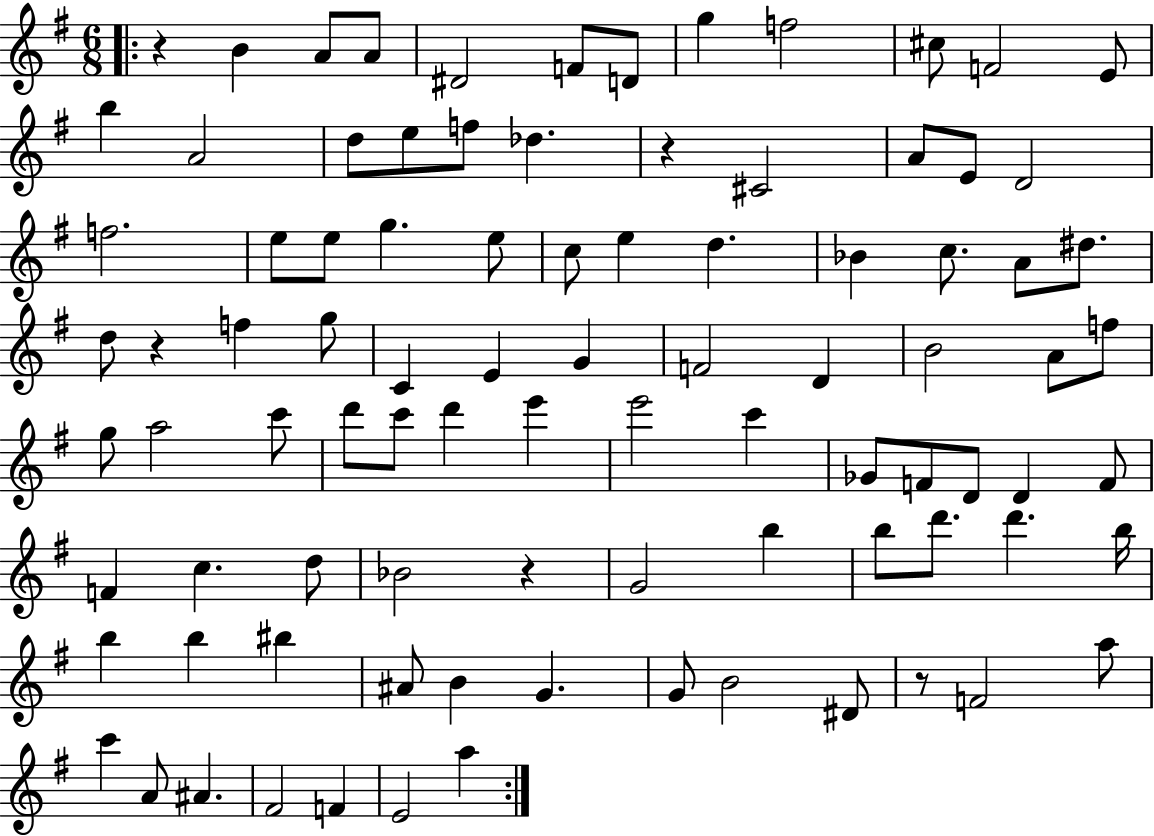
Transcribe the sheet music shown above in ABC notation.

X:1
T:
M:6/8
L:1/8
K:G
|: z2 B2 A A | ^D4 =F =D | g2 =f4 | ^c =F4 E |
b2 A4 | d e =f _d3 | z2 ^C4 | A E D4 |
=f6 | e e g3 e | c e2 d3 | _B2 c3/2 A ^d3/2 |
d z2 =f2 g | C2 E2 G2 | =F4 D2 | B4 A =f |
g a4 c' | d' c' d'2 e'2 | e'4 c'2 | _G =F D D2 =F |
=F2 c3 d | _B4 z2 | G4 b2 | b d'3/2 d'3 b/2 |
b2 b2 ^b2 | ^A B2 G3 | G B4 ^D | z =F4 a |
c'2 A ^A3 | F4 =F2 | E4 a2 :|